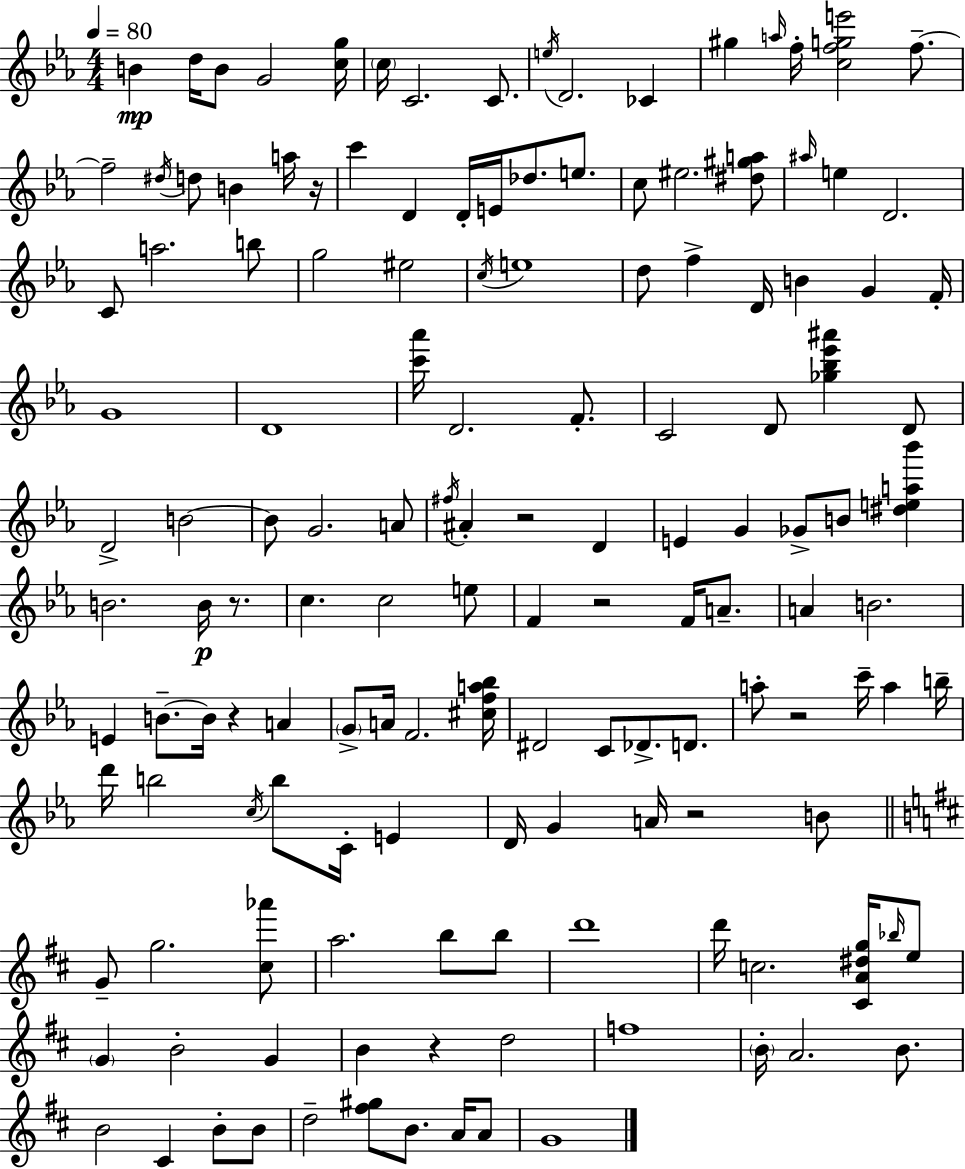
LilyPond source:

{
  \clef treble
  \numericTimeSignature
  \time 4/4
  \key c \minor
  \tempo 4 = 80
  b'4\mp d''16 b'8 g'2 <c'' g''>16 | \parenthesize c''16 c'2. c'8. | \acciaccatura { e''16 } d'2. ces'4 | gis''4 \grace { a''16 } f''16-. <c'' f'' g'' e'''>2 f''8.--~ | \break f''2-- \acciaccatura { dis''16 } d''8 b'4 a''16 r16 | c'''4 d'4 d'16-. e'16 des''8. e''8. | c''8 eis''2. <dis'' gis'' a''>8 | \grace { ais''16 } e''4 d'2. | \break c'8 a''2. b''8 | g''2 eis''2 | \acciaccatura { c''16 } e''1 | d''8 f''4-> d'16 b'4 g'4 f'16-. | \break g'1 | d'1 | <c''' aes'''>16 d'2. f'8.-. | c'2 d'8 <ges'' bes'' ees''' ais'''>4 d'8 | \break d'2-> b'2~ | b'8 g'2. a'8 | \acciaccatura { fis''16 } ais'4-. r2 d'4 | e'4 g'4 ges'8-> b'8 <dis'' e'' a'' bes'''>4 | \break b'2. b'16\p r8. | c''4. c''2 e''8 | f'4 r2 f'16 a'8.-- | a'4 b'2. | \break e'4 b'8.--~ b'16 r4 a'4 | \parenthesize g'8-> a'16 f'2. <cis'' f'' a'' bes''>16 | dis'2 c'8 des'8.-> d'8. | a''8-. r2 c'''16-- a''4 b''16-- | \break d'''16 b''2 \acciaccatura { c''16 } b''8 c'16-. e'4 | d'16 g'4 a'16 r2 b'8 | \bar "||" \break \key d \major g'8-- g''2. <cis'' aes'''>8 | a''2. b''8 b''8 | d'''1 | d'''16 c''2. <cis' a' dis'' g''>16 \grace { bes''16 } e''8 | \break \parenthesize g'4 b'2-. g'4 | b'4 r4 d''2 | f''1 | \parenthesize b'16-. a'2. b'8. | \break b'2 cis'4 b'8-. b'8 | d''2-- <fis'' gis''>8 b'8. a'16 a'8 | g'1 | \bar "|."
}